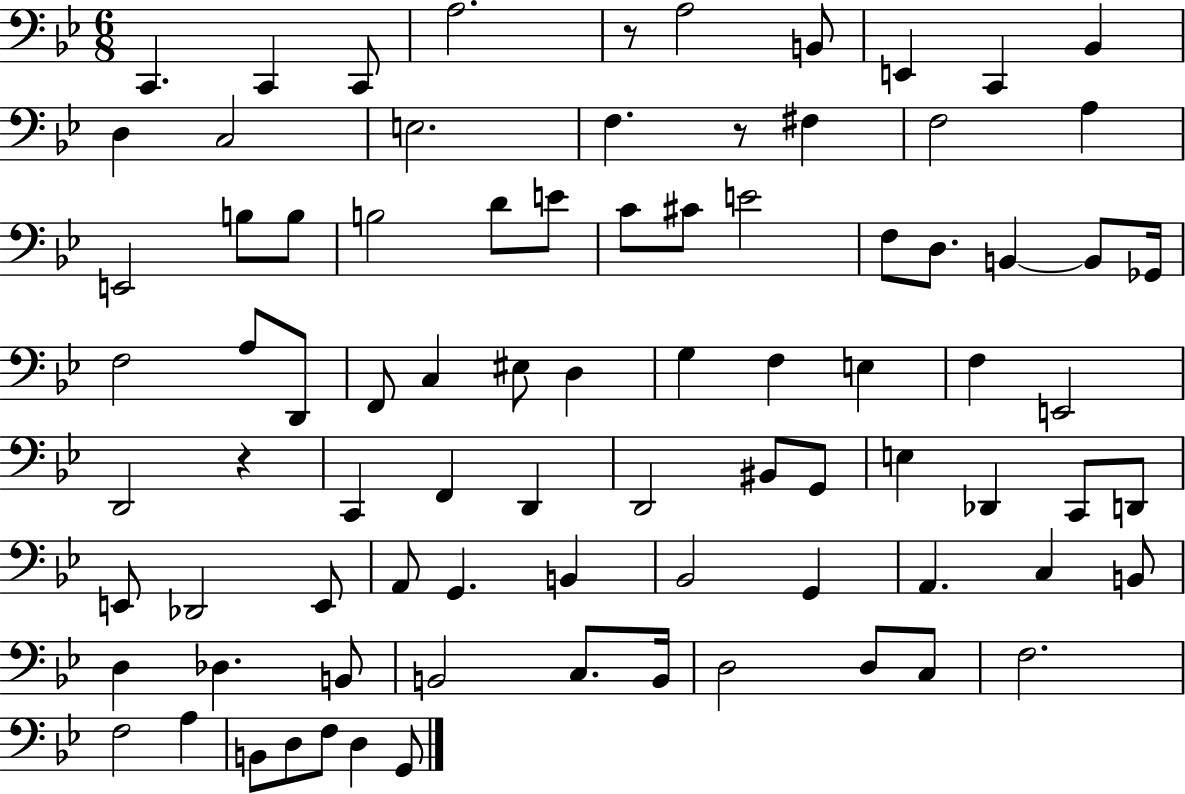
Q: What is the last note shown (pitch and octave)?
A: G2